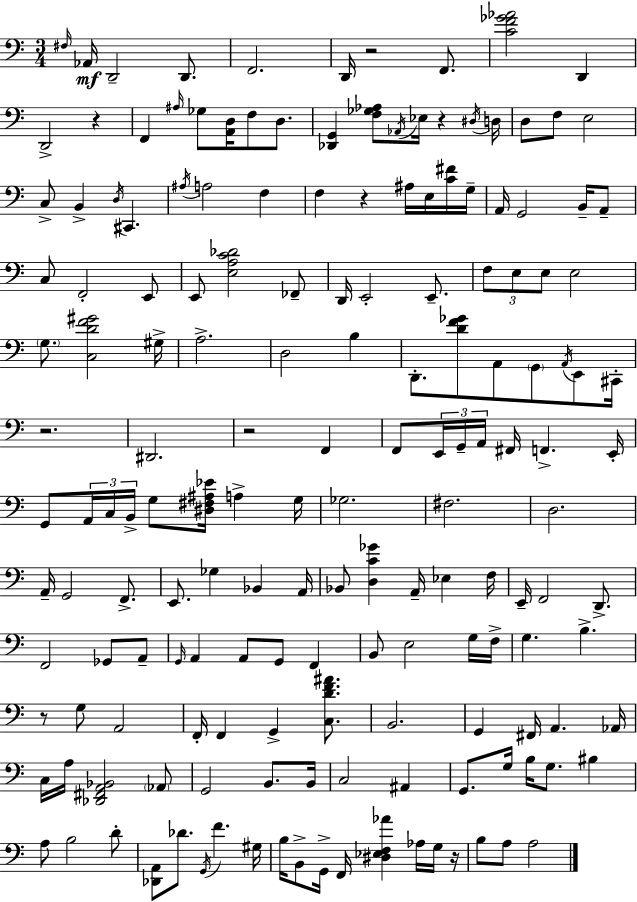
{F#3/s} Ab2/s D2/h D2/e. F2/h. D2/s R/h F2/e. [C4,F4,Gb4,Ab4]/h D2/q D2/h R/q F2/q {A#3/s} Gb3/e [A2,D3]/s F3/e D3/e. [Db2,G2]/q [F3,Gb3,Ab3]/e {Ab2/s} Eb3/s R/q {D#3/s} D3/s D3/e F3/e E3/h C3/e B2/q {D3/s} C#2/q. {A#3/s} A3/h F3/q F3/q R/q A#3/s E3/s [C4,F#4]/s G3/s A2/s G2/h B2/s A2/e C3/e F2/h E2/e E2/e [E3,A3,C4,Db4]/h Fb2/e D2/s E2/h E2/e. 3(F3/e E3/e E3/e) E3/h G3/e. [C3,D4,F4,G#4]/h G#3/s A3/h. D3/h B3/q D2/e. [D4,F4,Gb4]/e A2/e G2/e {A2/s} E2/e C#2/s R/h. D#2/h. R/h F2/q F2/e 3(E2/s G2/s A2/s) F#2/s F2/q. E2/s G2/e 3(A2/s C3/s B2/s) G3/e [D#3,F#3,A#3,Eb4]/s A3/q G3/s Gb3/h. F#3/h. D3/h. A2/s G2/h F2/e. E2/e. Gb3/q Bb2/q A2/s Bb2/e [D3,C4,Gb4]/q A2/s Eb3/q F3/s E2/s F2/h D2/e. F2/h Gb2/e A2/e {G2/s} A2/q A2/e G2/e F2/q B2/e E3/h G3/s F3/s G3/q. B3/q. R/e G3/e A2/h F2/s F2/q G2/q [C3,D4,F4,A#4]/e. B2/h. G2/q F#2/s A2/q. Ab2/s C3/s A3/s [Db2,F#2,A2,Bb2]/h Ab2/e G2/h B2/e. B2/s C3/h A#2/q G2/e. G3/s B3/s G3/e. B#3/q A3/e B3/h D4/e [Db2,A2]/e Db4/e. {G2/s} F4/q. G#3/s B3/s B2/e G2/s F2/s [D#3,Eb3,F3,Ab4]/q Ab3/s G3/s R/s B3/e A3/e A3/h